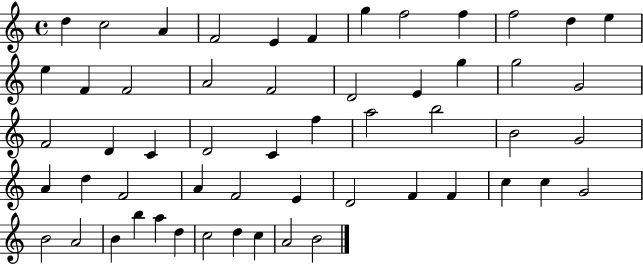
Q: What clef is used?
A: treble